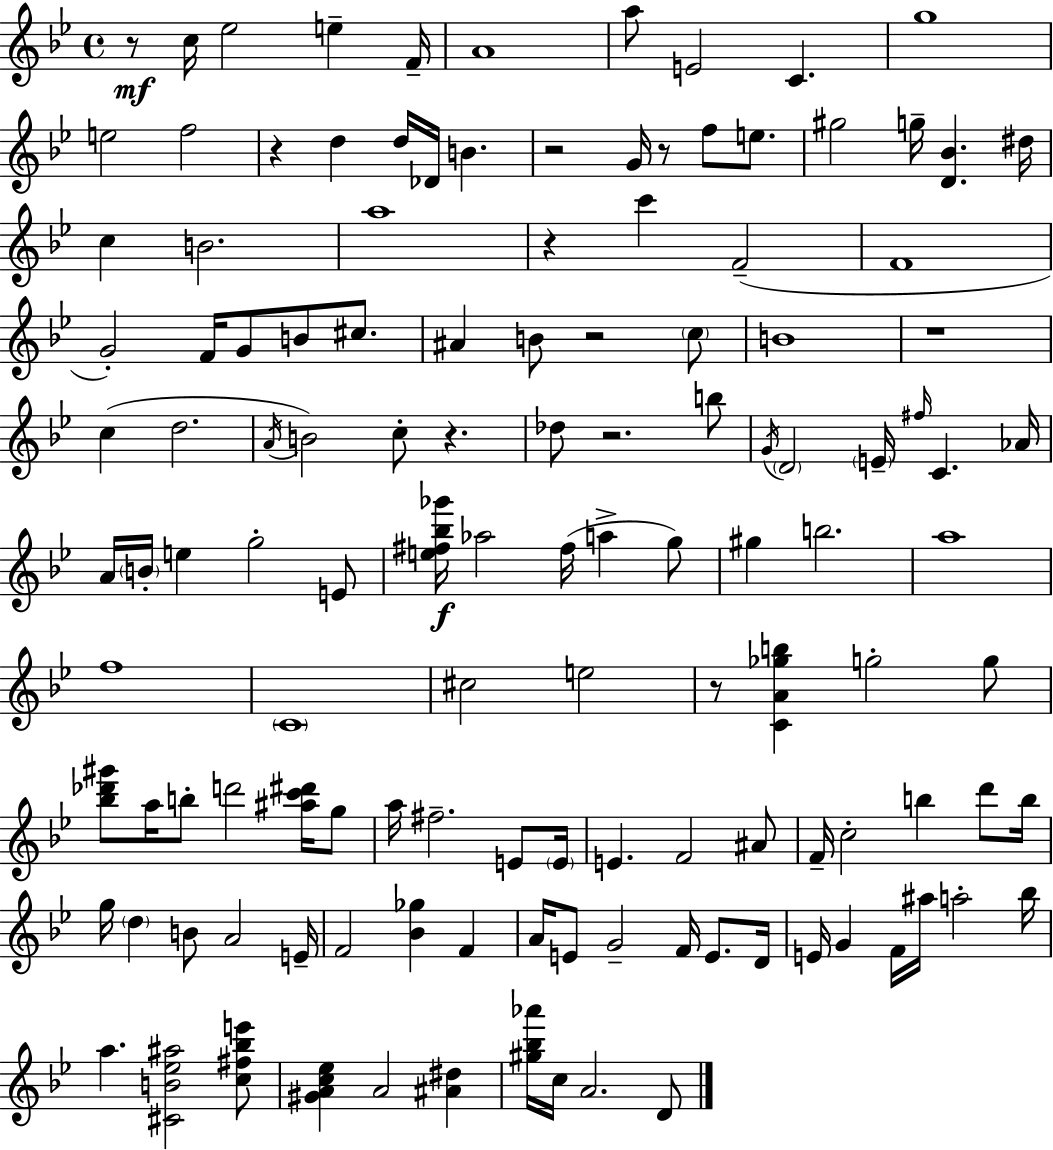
{
  \clef treble
  \time 4/4
  \defaultTimeSignature
  \key g \minor
  r8\mf c''16 ees''2 e''4-- f'16-- | a'1 | a''8 e'2 c'4. | g''1 | \break e''2 f''2 | r4 d''4 d''16 des'16 b'4. | r2 g'16 r8 f''8 e''8. | gis''2 g''16-- <d' bes'>4. dis''16 | \break c''4 b'2. | a''1 | r4 c'''4 f'2--( | f'1 | \break g'2-.) f'16 g'8 b'8 cis''8. | ais'4 b'8 r2 \parenthesize c''8 | b'1 | r1 | \break c''4( d''2. | \acciaccatura { a'16 } b'2) c''8-. r4. | des''8 r2. b''8 | \acciaccatura { g'16 } \parenthesize d'2 \parenthesize e'16-- \grace { fis''16 } c'4. aes'16 | \break a'16 \parenthesize b'16-. e''4 g''2-. e'8 | <e'' fis'' bes'' ges'''>16\f aes''2 fis''16( a''4-> g''8) | gis''4 b''2. | a''1 | \break f''1 | \parenthesize c'1 | cis''2 e''2 | r8 <c' a' ges'' b''>4 g''2-. g''8 | \break <bes'' des''' gis'''>8 a''16 b''8-. d'''2 <ais'' c''' dis'''>16 g''8 | a''16 fis''2.-- e'8 \parenthesize e'16 | e'4. f'2 ais'8 | f'16-- c''2-. b''4 d'''8 b''16 | \break g''16 \parenthesize d''4 b'8 a'2 e'16-- | f'2 <bes' ges''>4 f'4 | a'16 e'8 g'2-- f'16 e'8. d'16 | e'16 g'4 f'16 ais''16 a''2-. bes''16 | \break a''4. <cis' b' ees'' ais''>2 <c'' fis'' bes'' e'''>8 | <gis' a' c'' ees''>4 a'2 <ais' dis''>4 | <gis'' bes'' aes'''>16 c''16 a'2. d'8 | \bar "|."
}